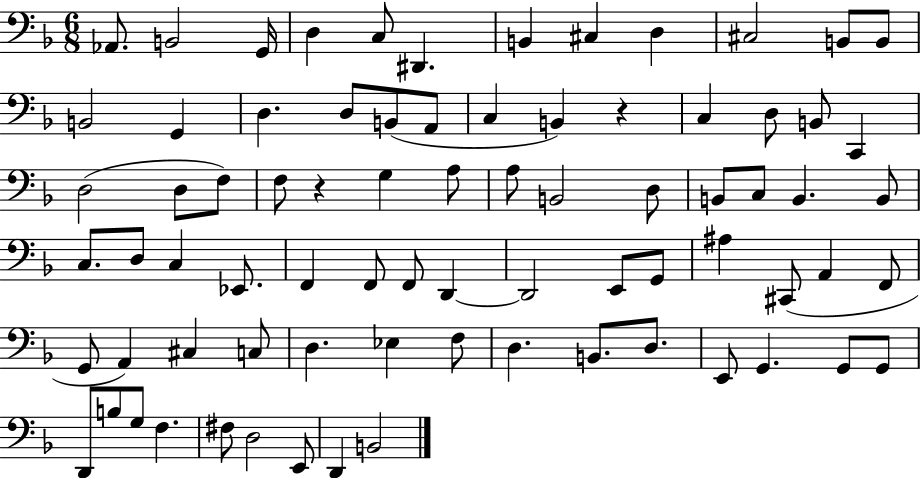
{
  \clef bass
  \numericTimeSignature
  \time 6/8
  \key f \major
  aes,8. b,2 g,16 | d4 c8 dis,4. | b,4 cis4 d4 | cis2 b,8 b,8 | \break b,2 g,4 | d4. d8 b,8( a,8 | c4 b,4) r4 | c4 d8 b,8 c,4 | \break d2( d8 f8) | f8 r4 g4 a8 | a8 b,2 d8 | b,8 c8 b,4. b,8 | \break c8. d8 c4 ees,8. | f,4 f,8 f,8 d,4~ | d,2 e,8 g,8 | ais4 cis,8( a,4 f,8 | \break g,8 a,4) cis4 c8 | d4. ees4 f8 | d4. b,8. d8. | e,8 g,4. g,8 g,8 | \break d,8 b8 g8 f4. | fis8 d2 e,8 | d,4 b,2 | \bar "|."
}